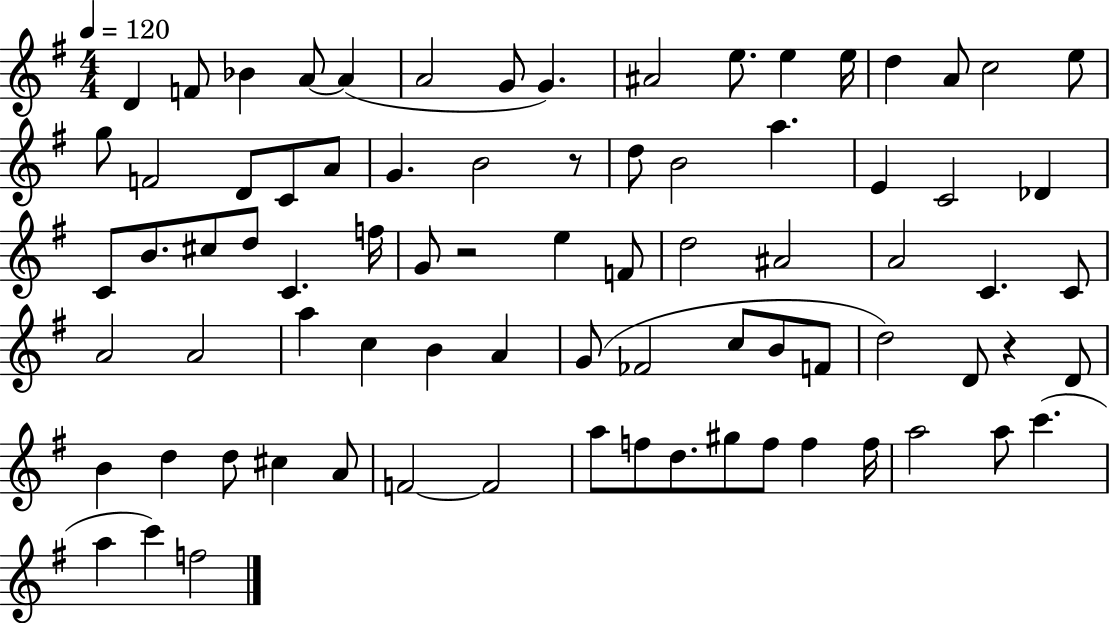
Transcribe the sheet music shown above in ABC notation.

X:1
T:
M:4/4
L:1/8
Q:1/4=120
K:G
D2 =F _B2 A- (A2 | A4 G G3) | ^A4 e3/2 e2 e/2 | d2 A c4 e |
g =F4 D C A | G3 B4 z | d B4 a3 | E2 C4 _D2 |
C B3/2 ^c d =C3 =f/2 | G z4 e2 =F | d4 ^A4 | A4 C3 C |
A4 A4 | a2 c2 B2 A2 | (G _F4 c B =F | d4) D z2 D |
B2 d2 d ^c2 A | =F4- =F4 | a =f d3/2 ^g =f =f2 =f/2 | a4 a (c'3 |
a2 c'2) =f4 |]